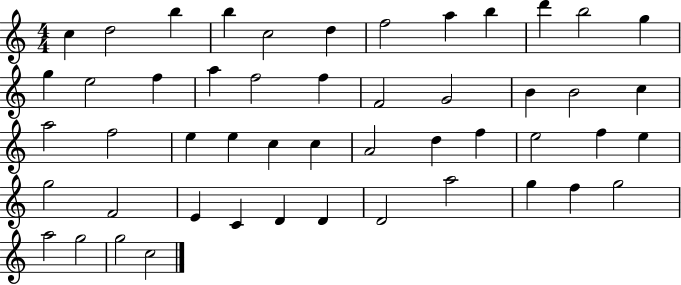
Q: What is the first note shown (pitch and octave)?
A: C5